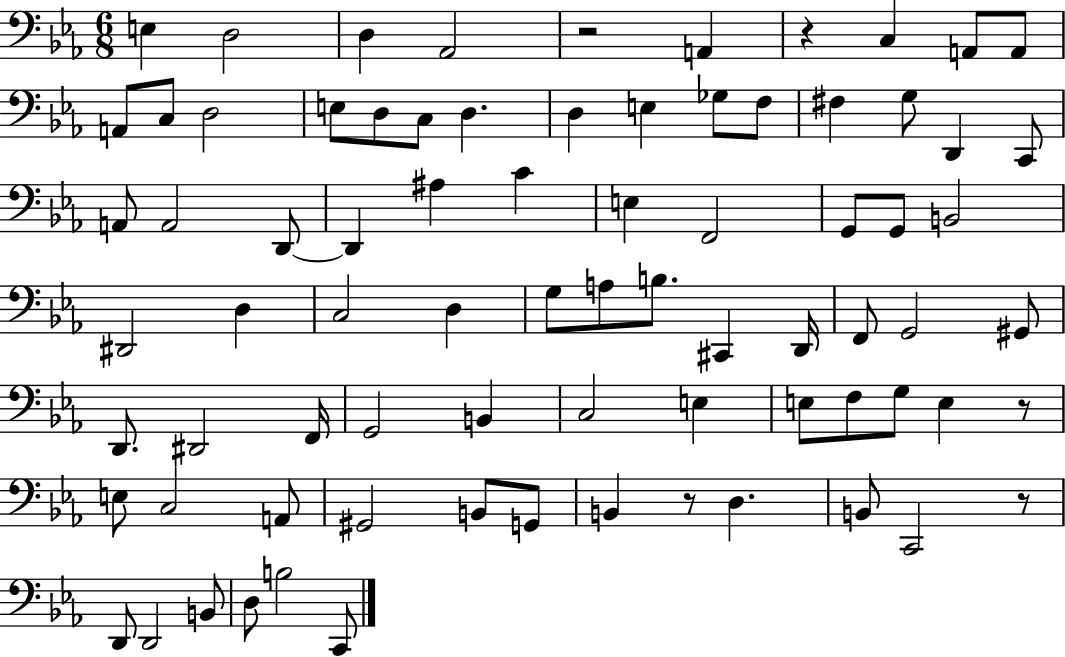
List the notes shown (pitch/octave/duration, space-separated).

E3/q D3/h D3/q Ab2/h R/h A2/q R/q C3/q A2/e A2/e A2/e C3/e D3/h E3/e D3/e C3/e D3/q. D3/q E3/q Gb3/e F3/e F#3/q G3/e D2/q C2/e A2/e A2/h D2/e D2/q A#3/q C4/q E3/q F2/h G2/e G2/e B2/h D#2/h D3/q C3/h D3/q G3/e A3/e B3/e. C#2/q D2/s F2/e G2/h G#2/e D2/e. D#2/h F2/s G2/h B2/q C3/h E3/q E3/e F3/e G3/e E3/q R/e E3/e C3/h A2/e G#2/h B2/e G2/e B2/q R/e D3/q. B2/e C2/h R/e D2/e D2/h B2/e D3/e B3/h C2/e